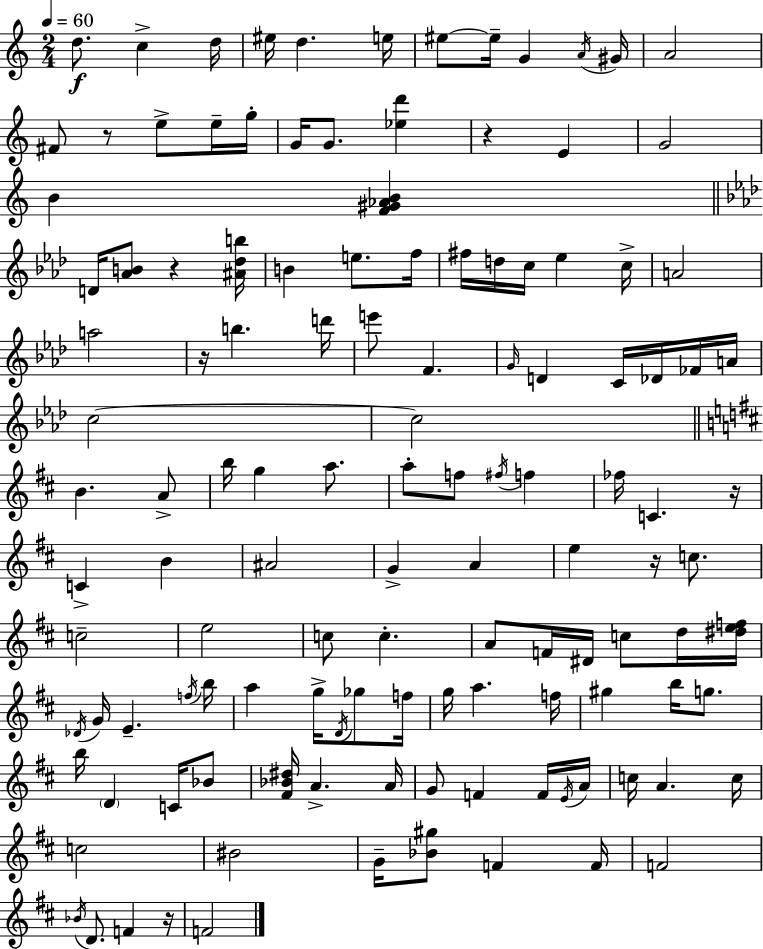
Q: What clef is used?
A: treble